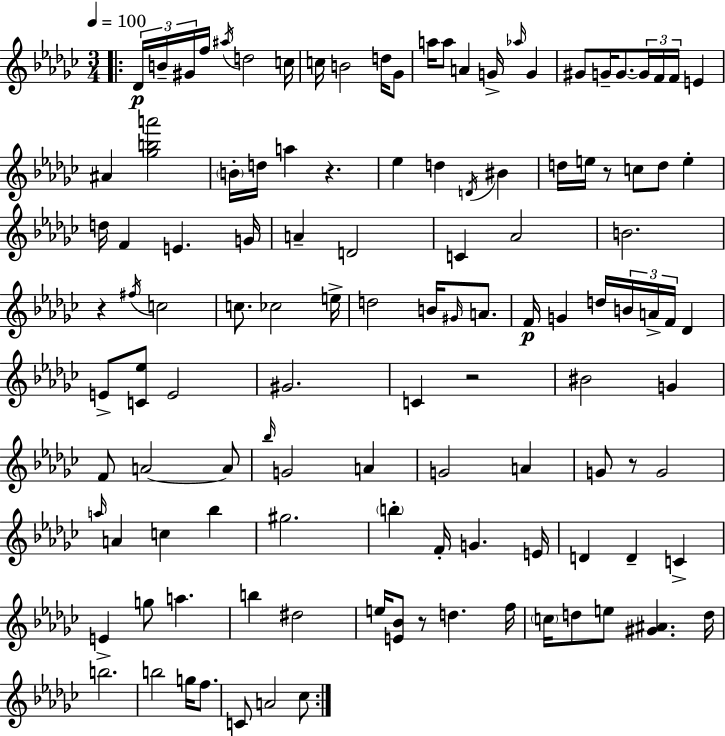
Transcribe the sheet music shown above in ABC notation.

X:1
T:
M:3/4
L:1/8
Q:1/4=100
K:Ebm
|: (3!p!D/2 !tenuto!=B/2 ^G/2 f/2 {/^a/2} =d4 =c/2 | =c/2 =B4 =d/2 G | =a/2 =a =A2 !accent!=G/2 {_a/2} =G2 | ^G !tenuto!=G/2 =G3/2- (3=G/2 F/2 F/2 =E2 |
^A2 [g=b=a']4 | .=B/2 =d/2 =a2 z3 | e2 =d2 {/=D/2} ^B2 | =d/2 =e/2 z =c =d .=e2 |
=d/2 F2 =E3 =G/2 | !tenuto!=A2 =D4 | =C2 A4 | =B6 |
z2 {/^f/2} =c4 | =c3/2 _c4 !accent!=e/2 | =d4 =B/2 {^G/2} =A3/2 | !p!F/2 =G2 =d/2 (3=B/2 !accent!=A/2 F/2 _D2 |
!accent!=E [=C_e] =E4 | ^G6 | =C2 z4 | ^B4 =G2 |
F =A4- =A | {b/2} =G4 =A2 | =G4 =A2 | =G z =G4 |
{=a/2} =A2 =c2 b2 | ^g6 | .=b2 .F/2 =G3 =E/2 | =D2 !tenuto!=D2 !accent!=C2 |
!accent!=E2 =g =a3 | =b2 ^d4 | =e/2 [=EB] z =d3 f/2 | =c/2 =d =e [^G^A]3 =d/2 |
=b6 | =b4 =g/2 f3/2 | =C =A4 _c :|